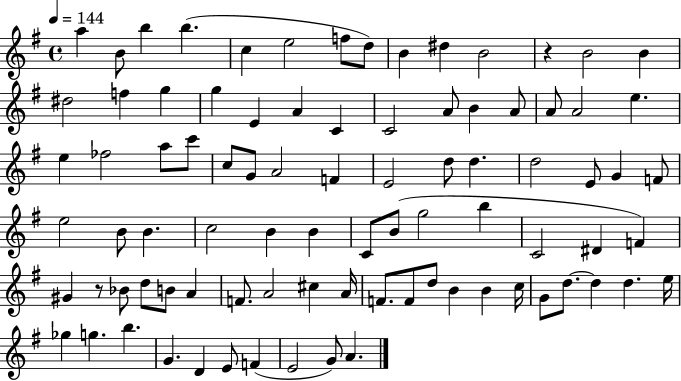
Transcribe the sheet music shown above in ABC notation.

X:1
T:
M:C
L:1/8
Q:1/4=144
K:G
a2 B b2 (b3 | c2 e4 =f d) | B2 ^d2 B4 | z2 B4 B2 |
^d4 =f2 g2 | g2 E2 A2 C2 | C4 A B2 A | A A4 e3 |
e2 _f4 a c' | c G A4 =F2 | E4 d d3 | d4 E G2 =F |
e4 B B3 | c4 B2 B2 | C (B g4 b2 | C4 ^D2 =F2) |
^G2 z _B d =B A2 | =F3/2 A4 ^c2 A/2 | =F3/2 =F d B2 B2 c/2 | G d3/2- d2 d3 e/2 |
_g2 =g3 b3 | G3 D2 E (=F2 | E4 G) A3 |]